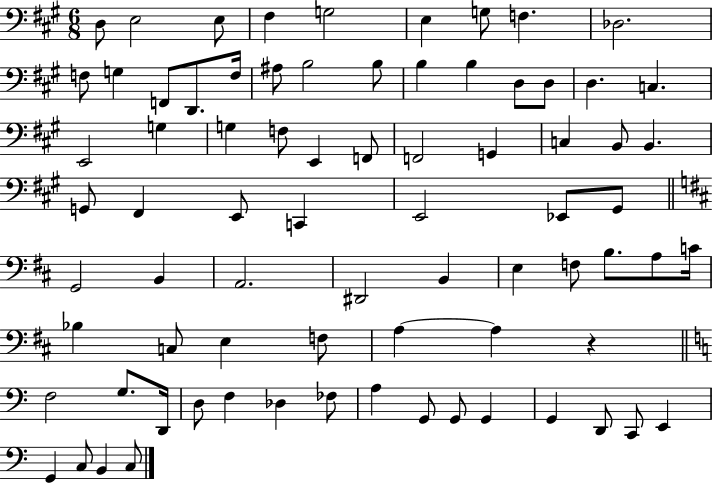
{
  \clef bass
  \numericTimeSignature
  \time 6/8
  \key a \major
  d8 e2 e8 | fis4 g2 | e4 g8 f4. | des2. | \break f8 g4 f,8 d,8. f16 | ais8 b2 b8 | b4 b4 d8 d8 | d4. c4. | \break e,2 g4 | g4 f8 e,4 f,8 | f,2 g,4 | c4 b,8 b,4. | \break g,8 fis,4 e,8 c,4 | e,2 ees,8 gis,8 | \bar "||" \break \key d \major g,2 b,4 | a,2. | dis,2 b,4 | e4 f8 b8. a8 c'16 | \break bes4 c8 e4 f8 | a4~ a4 r4 | \bar "||" \break \key c \major f2 g8. d,16 | d8 f4 des4 fes8 | a4 g,8 g,8 g,4 | g,4 d,8 c,8 e,4 | \break g,4 c8 b,4 c8 | \bar "|."
}